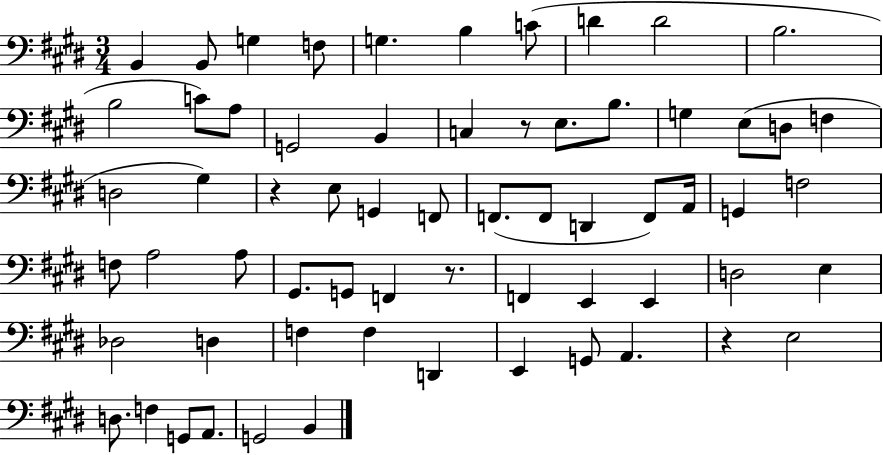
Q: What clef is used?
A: bass